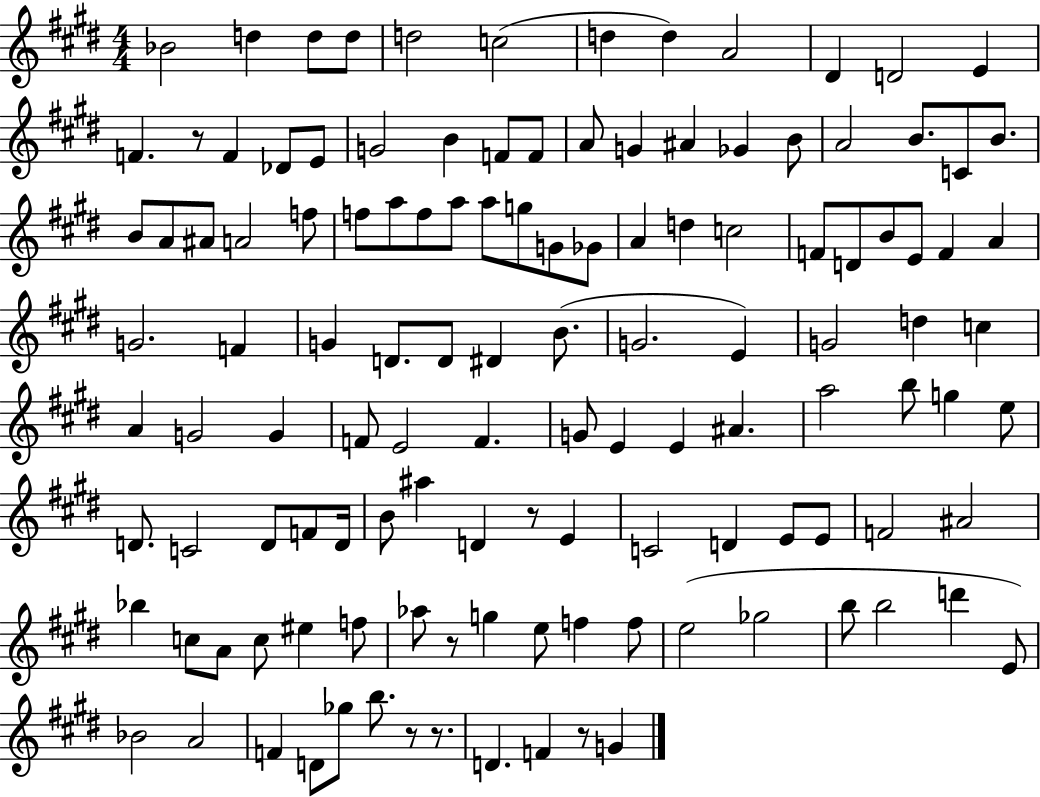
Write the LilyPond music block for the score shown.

{
  \clef treble
  \numericTimeSignature
  \time 4/4
  \key e \major
  bes'2 d''4 d''8 d''8 | d''2 c''2( | d''4 d''4) a'2 | dis'4 d'2 e'4 | \break f'4. r8 f'4 des'8 e'8 | g'2 b'4 f'8 f'8 | a'8 g'4 ais'4 ges'4 b'8 | a'2 b'8. c'8 b'8. | \break b'8 a'8 ais'8 a'2 f''8 | f''8 a''8 f''8 a''8 a''8 g''8 g'8 ges'8 | a'4 d''4 c''2 | f'8 d'8 b'8 e'8 f'4 a'4 | \break g'2. f'4 | g'4 d'8. d'8 dis'4 b'8.( | g'2. e'4) | g'2 d''4 c''4 | \break a'4 g'2 g'4 | f'8 e'2 f'4. | g'8 e'4 e'4 ais'4. | a''2 b''8 g''4 e''8 | \break d'8. c'2 d'8 f'8 d'16 | b'8 ais''4 d'4 r8 e'4 | c'2 d'4 e'8 e'8 | f'2 ais'2 | \break bes''4 c''8 a'8 c''8 eis''4 f''8 | aes''8 r8 g''4 e''8 f''4 f''8 | e''2( ges''2 | b''8 b''2 d'''4 e'8) | \break bes'2 a'2 | f'4 d'8 ges''8 b''8. r8 r8. | d'4. f'4 r8 g'4 | \bar "|."
}